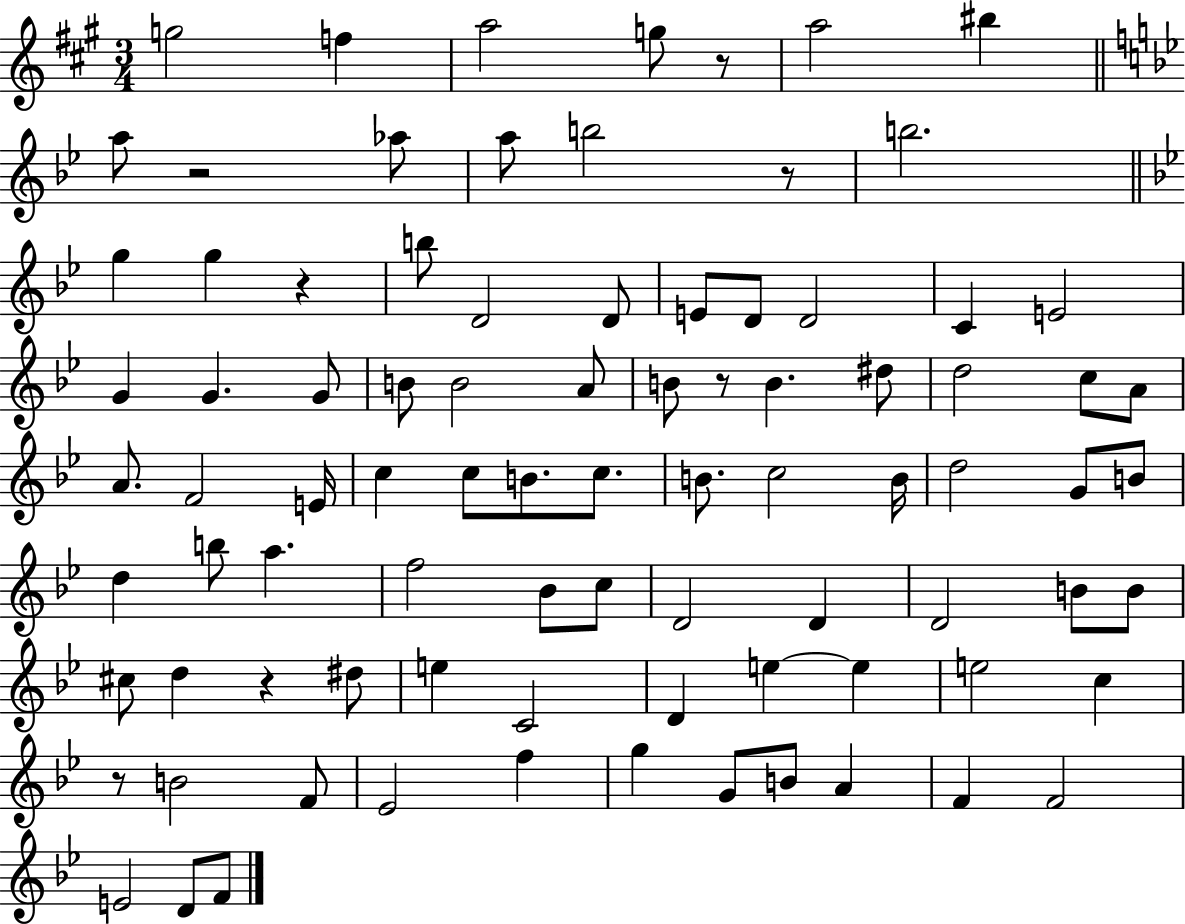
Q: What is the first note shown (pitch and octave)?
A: G5